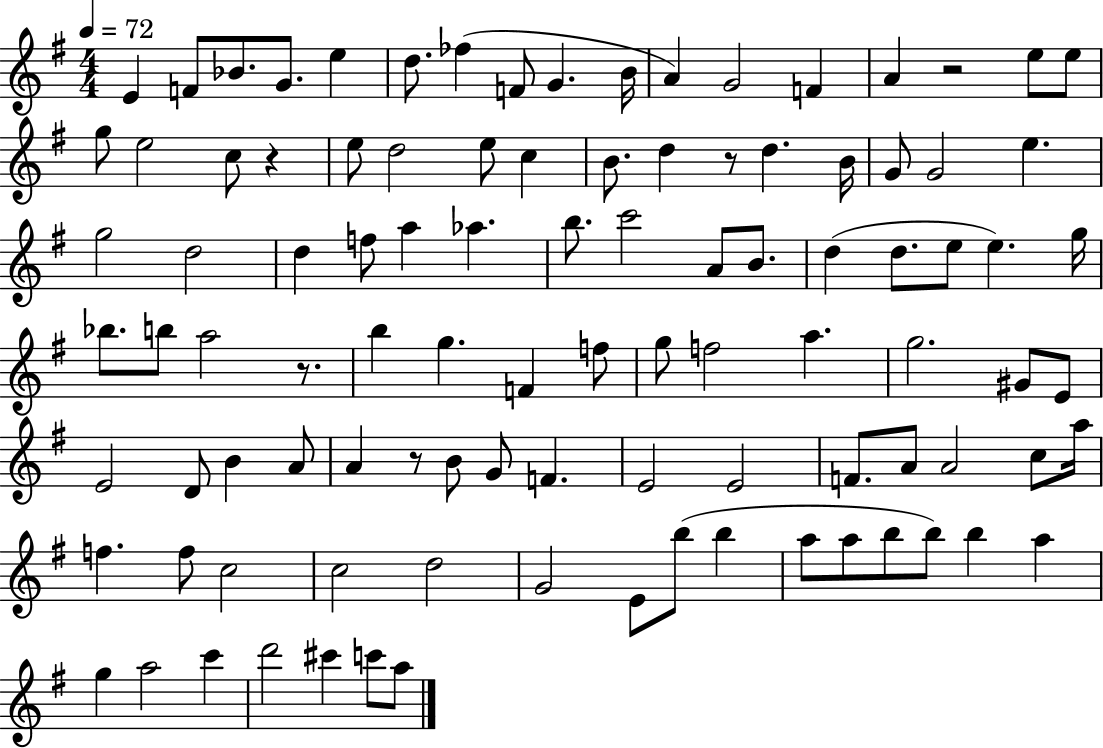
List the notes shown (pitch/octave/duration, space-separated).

E4/q F4/e Bb4/e. G4/e. E5/q D5/e. Fb5/q F4/e G4/q. B4/s A4/q G4/h F4/q A4/q R/h E5/e E5/e G5/e E5/h C5/e R/q E5/e D5/h E5/e C5/q B4/e. D5/q R/e D5/q. B4/s G4/e G4/h E5/q. G5/h D5/h D5/q F5/e A5/q Ab5/q. B5/e. C6/h A4/e B4/e. D5/q D5/e. E5/e E5/q. G5/s Bb5/e. B5/e A5/h R/e. B5/q G5/q. F4/q F5/e G5/e F5/h A5/q. G5/h. G#4/e E4/e E4/h D4/e B4/q A4/e A4/q R/e B4/e G4/e F4/q. E4/h E4/h F4/e. A4/e A4/h C5/e A5/s F5/q. F5/e C5/h C5/h D5/h G4/h E4/e B5/e B5/q A5/e A5/e B5/e B5/e B5/q A5/q G5/q A5/h C6/q D6/h C#6/q C6/e A5/e